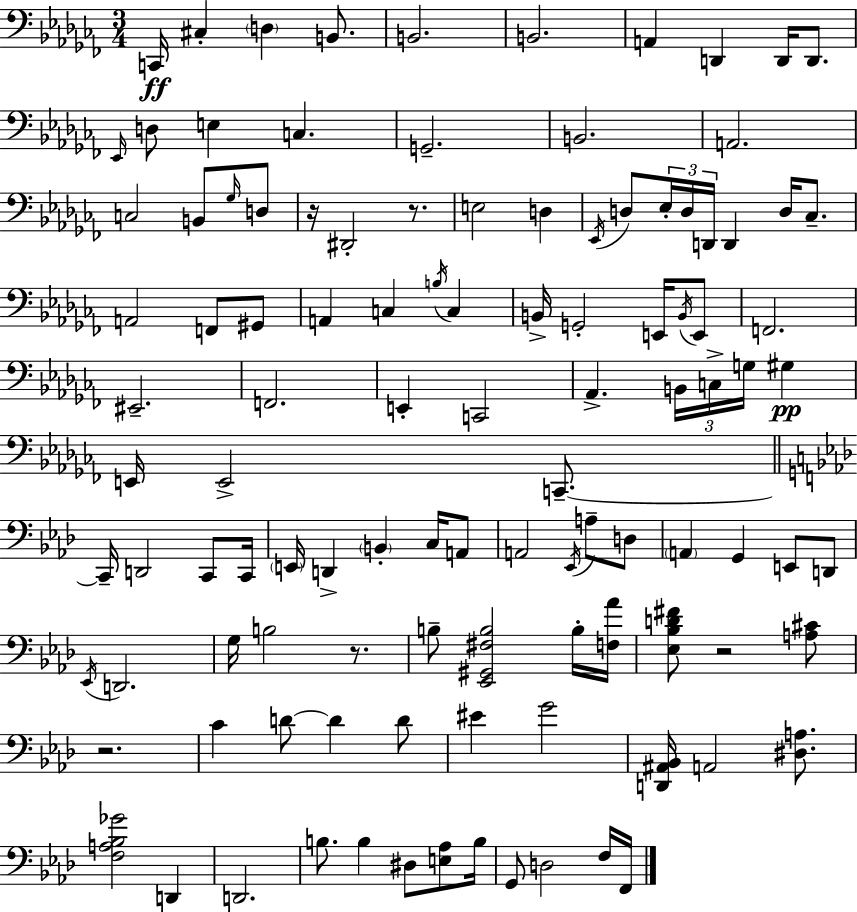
X:1
T:
M:3/4
L:1/8
K:Abm clef=bass
!ff!=C,,/2 .^C,2 =D,2 =B,,3/2 | =B,,6 | =B,,6 | =A,,2 =D,,2 =D,,/2 =D,,3/2 |
{E,,/2} =D, =E,2 =C,3 | !tenuto!=G,,6 | =B,,6 | =A,,6 |
=C,4 =B,, {G,/2} =D, | z/2 .^D,,4 z3/2 | =E,4 =D,2 | {/E,,/2} =D, (3.E,/2 =D,/2 =D,,/2 =D,,2 =D,/2 !tenuto!C,3/2 |
=A,,4 =F,, ^G,, | =A,,2 =C,2 {/=B,/2} =C,2 | !accent!=B,,/2 .=G,,4 =E,,/2 {/=B,,/2} =E,, | =F,,6 |
!tenuto!^E,,6 | =F,,6 | .=E,,2 =C,,4 | !accent!A,,3 (3=B,,/2 !accent!=C,/2 =G,/2 !pp!^G,2 |
=E,,/2 !accent!=E,,4 !tenuto!=C,,3/2- ||
K:Ab clef=bass
!tenuto!C,,/2 =D,,4 C,, C,,/2 | =E,,/2 !accent!=D,,2 .=B,,2 C,/2 =A,, | =A,,4 {/E,,/2} !tenuto!=A, =D, | =A,,2 G,,2 =E,, =D,, |
{/E,,/2} =D,,6 | G,/2 =B,4 z3/2 | !tenuto!=B, [E,,^G,,^F,=B,]4 .=B,/2 [=F,A]/2 | [E,B,=D^F] z4 [=A,^C] |
z6 | C2 =D- =D2 =D | ^E2 G4 | [=D,,^A,,B,,]/2 =A,,4 [^D,=A,]3/2 |
[F,=A,B,_G]4 =D,,2 | =D,,6 | =B,3/2 =B,2 ^D, [=E,A,] =B,/2 | G,, =D,4 F,/2 F,,/2 |]